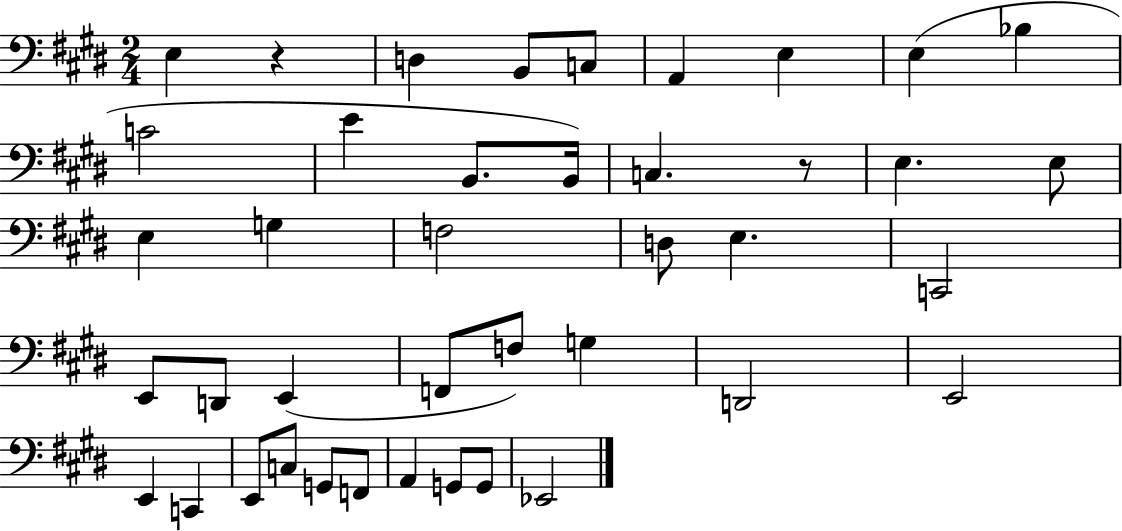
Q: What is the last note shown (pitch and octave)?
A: Eb2